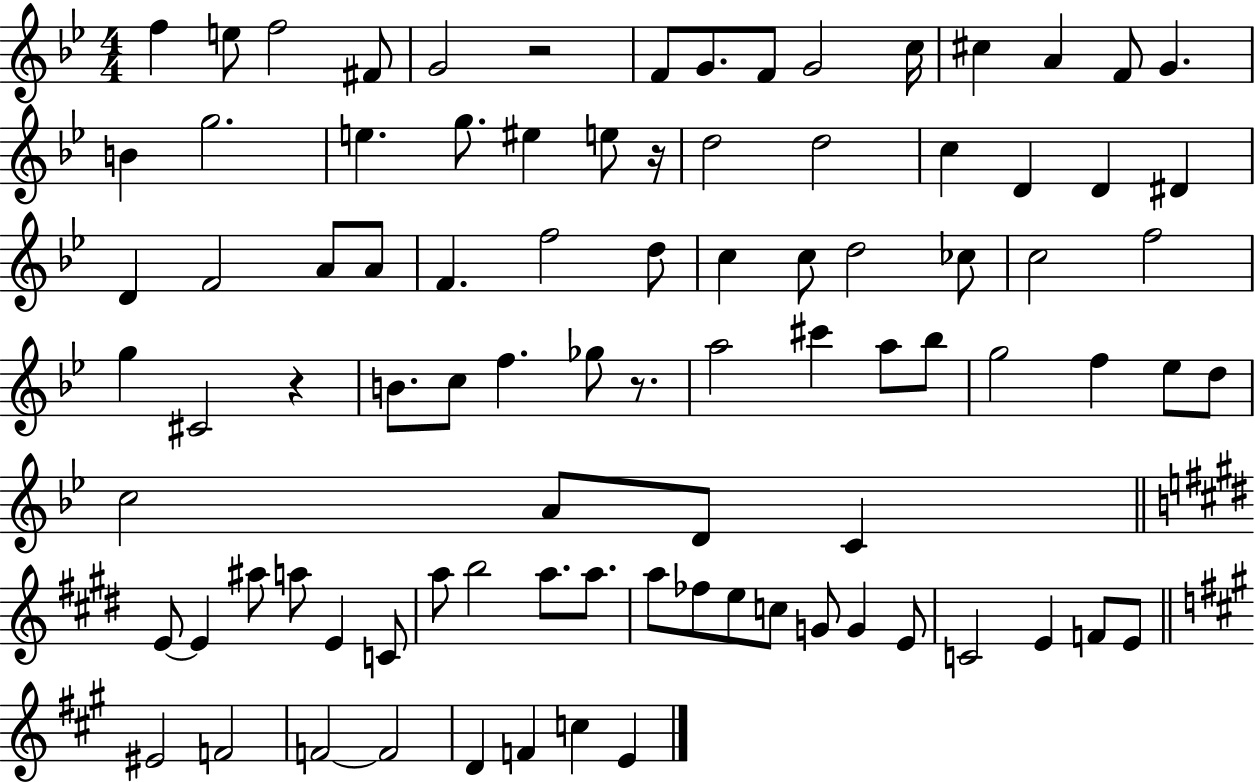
F5/q E5/e F5/h F#4/e G4/h R/h F4/e G4/e. F4/e G4/h C5/s C#5/q A4/q F4/e G4/q. B4/q G5/h. E5/q. G5/e. E#5/q E5/e R/s D5/h D5/h C5/q D4/q D4/q D#4/q D4/q F4/h A4/e A4/e F4/q. F5/h D5/e C5/q C5/e D5/h Cb5/e C5/h F5/h G5/q C#4/h R/q B4/e. C5/e F5/q. Gb5/e R/e. A5/h C#6/q A5/e Bb5/e G5/h F5/q Eb5/e D5/e C5/h A4/e D4/e C4/q E4/e E4/q A#5/e A5/e E4/q C4/e A5/e B5/h A5/e. A5/e. A5/e Fb5/e E5/e C5/e G4/e G4/q E4/e C4/h E4/q F4/e E4/e E#4/h F4/h F4/h F4/h D4/q F4/q C5/q E4/q